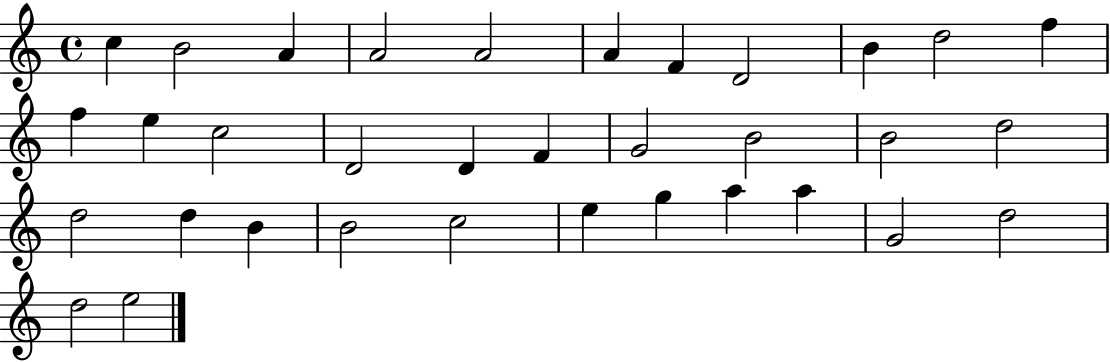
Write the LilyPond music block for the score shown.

{
  \clef treble
  \time 4/4
  \defaultTimeSignature
  \key c \major
  c''4 b'2 a'4 | a'2 a'2 | a'4 f'4 d'2 | b'4 d''2 f''4 | \break f''4 e''4 c''2 | d'2 d'4 f'4 | g'2 b'2 | b'2 d''2 | \break d''2 d''4 b'4 | b'2 c''2 | e''4 g''4 a''4 a''4 | g'2 d''2 | \break d''2 e''2 | \bar "|."
}